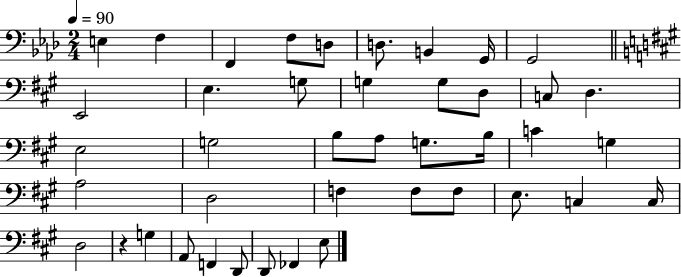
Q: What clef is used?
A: bass